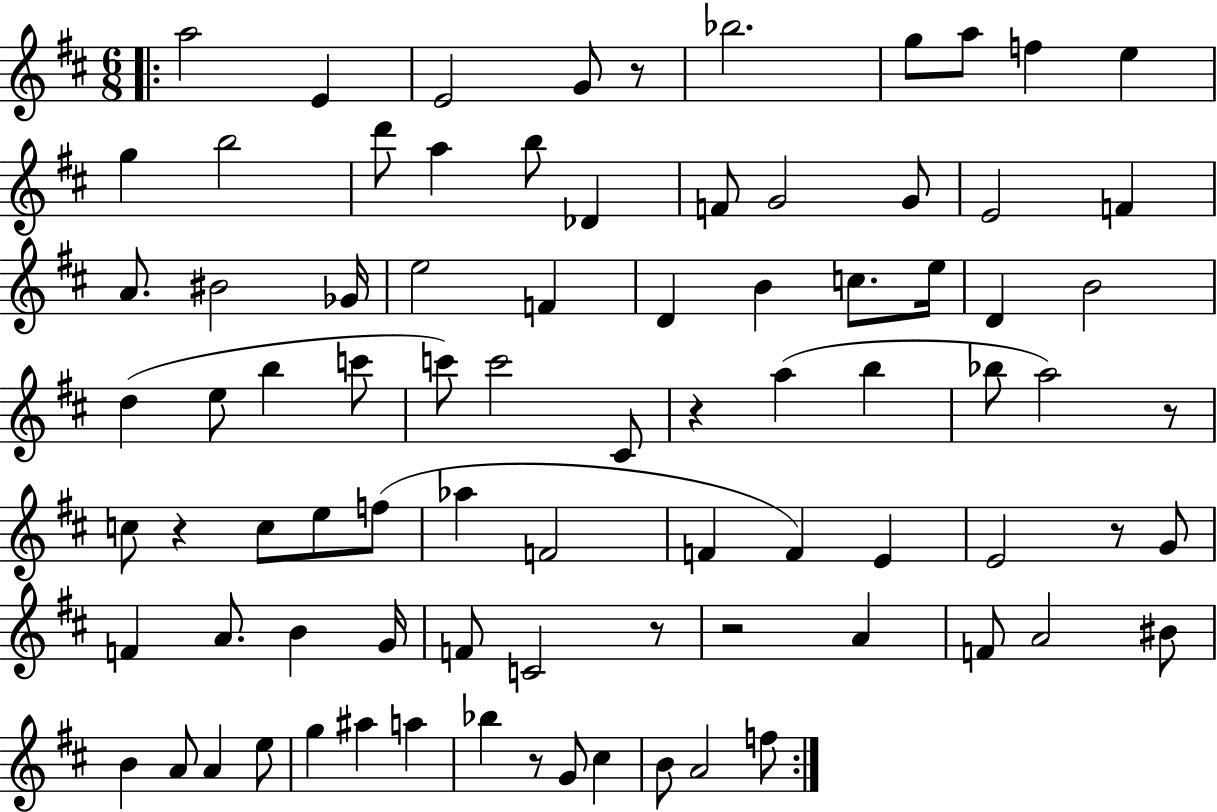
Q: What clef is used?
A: treble